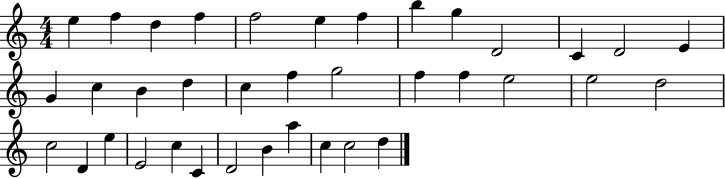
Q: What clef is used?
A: treble